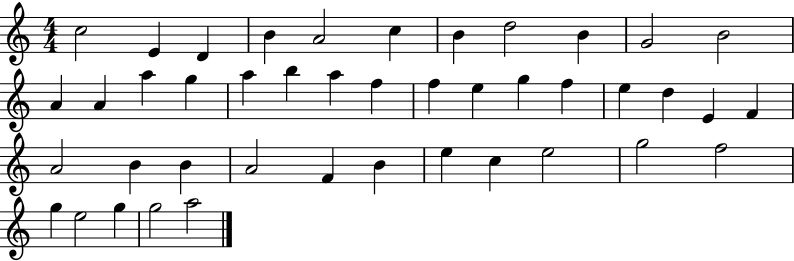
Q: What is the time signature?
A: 4/4